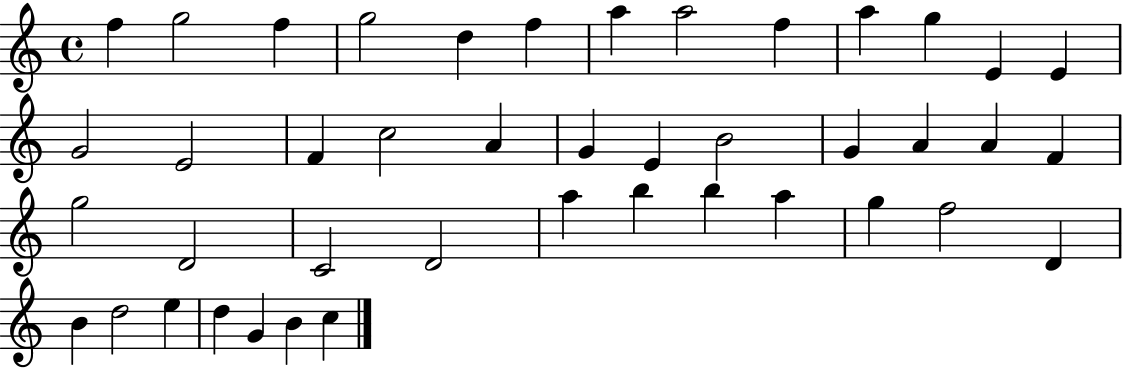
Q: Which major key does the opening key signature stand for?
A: C major